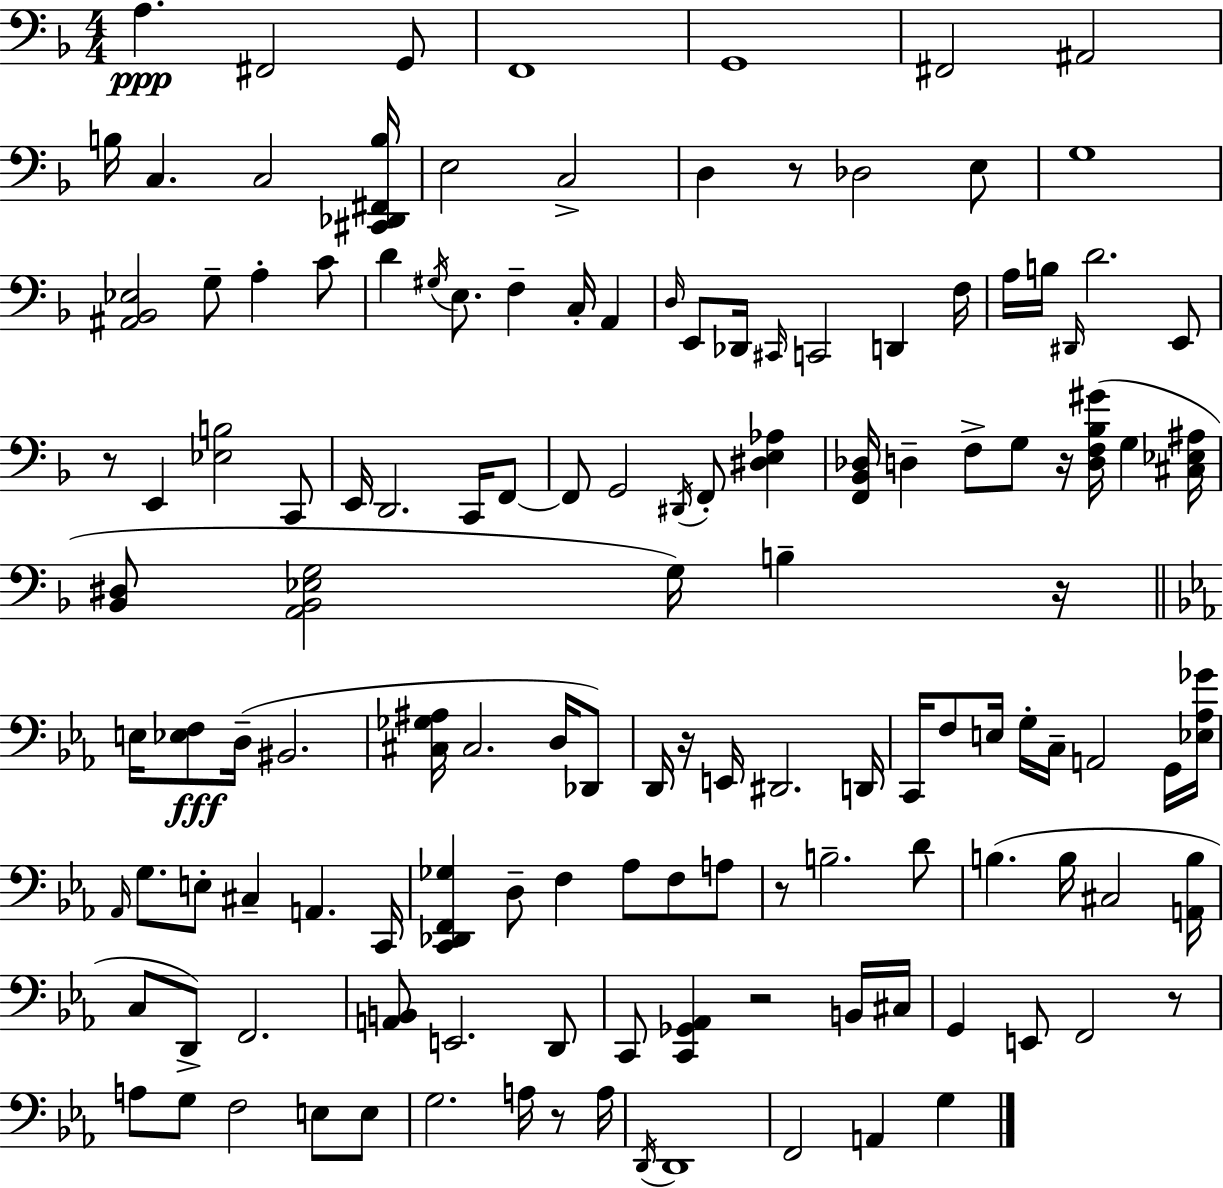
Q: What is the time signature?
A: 4/4